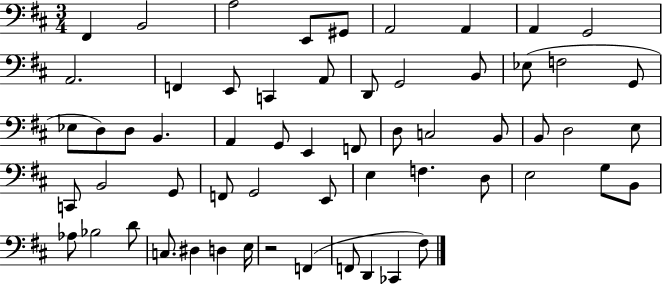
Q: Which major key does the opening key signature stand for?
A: D major